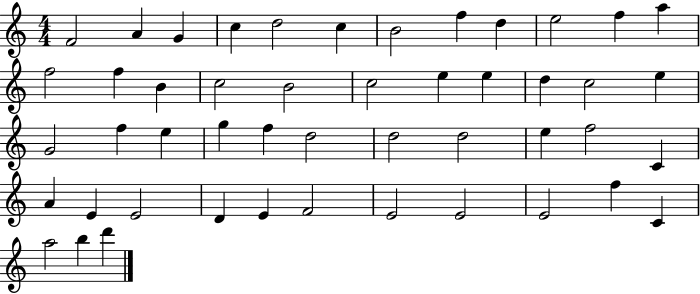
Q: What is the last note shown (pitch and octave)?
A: D6